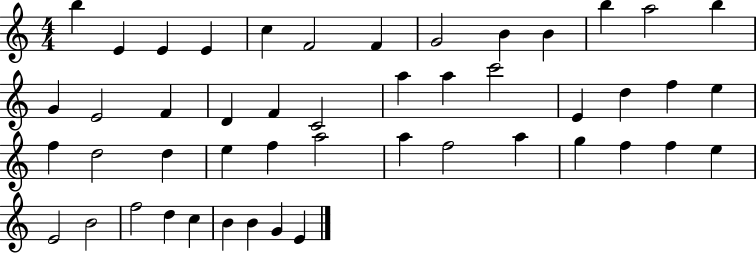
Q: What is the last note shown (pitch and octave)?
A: E4